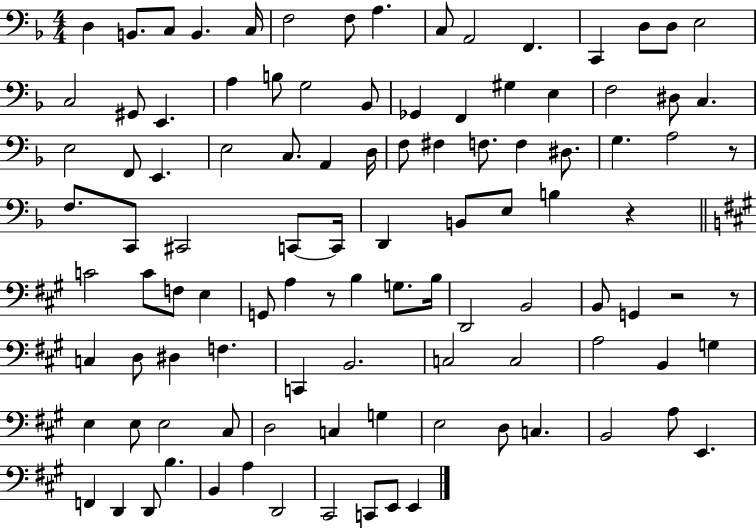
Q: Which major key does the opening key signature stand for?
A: F major